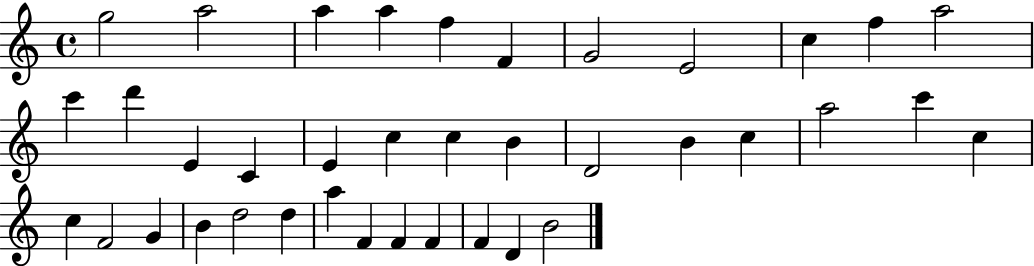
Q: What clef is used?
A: treble